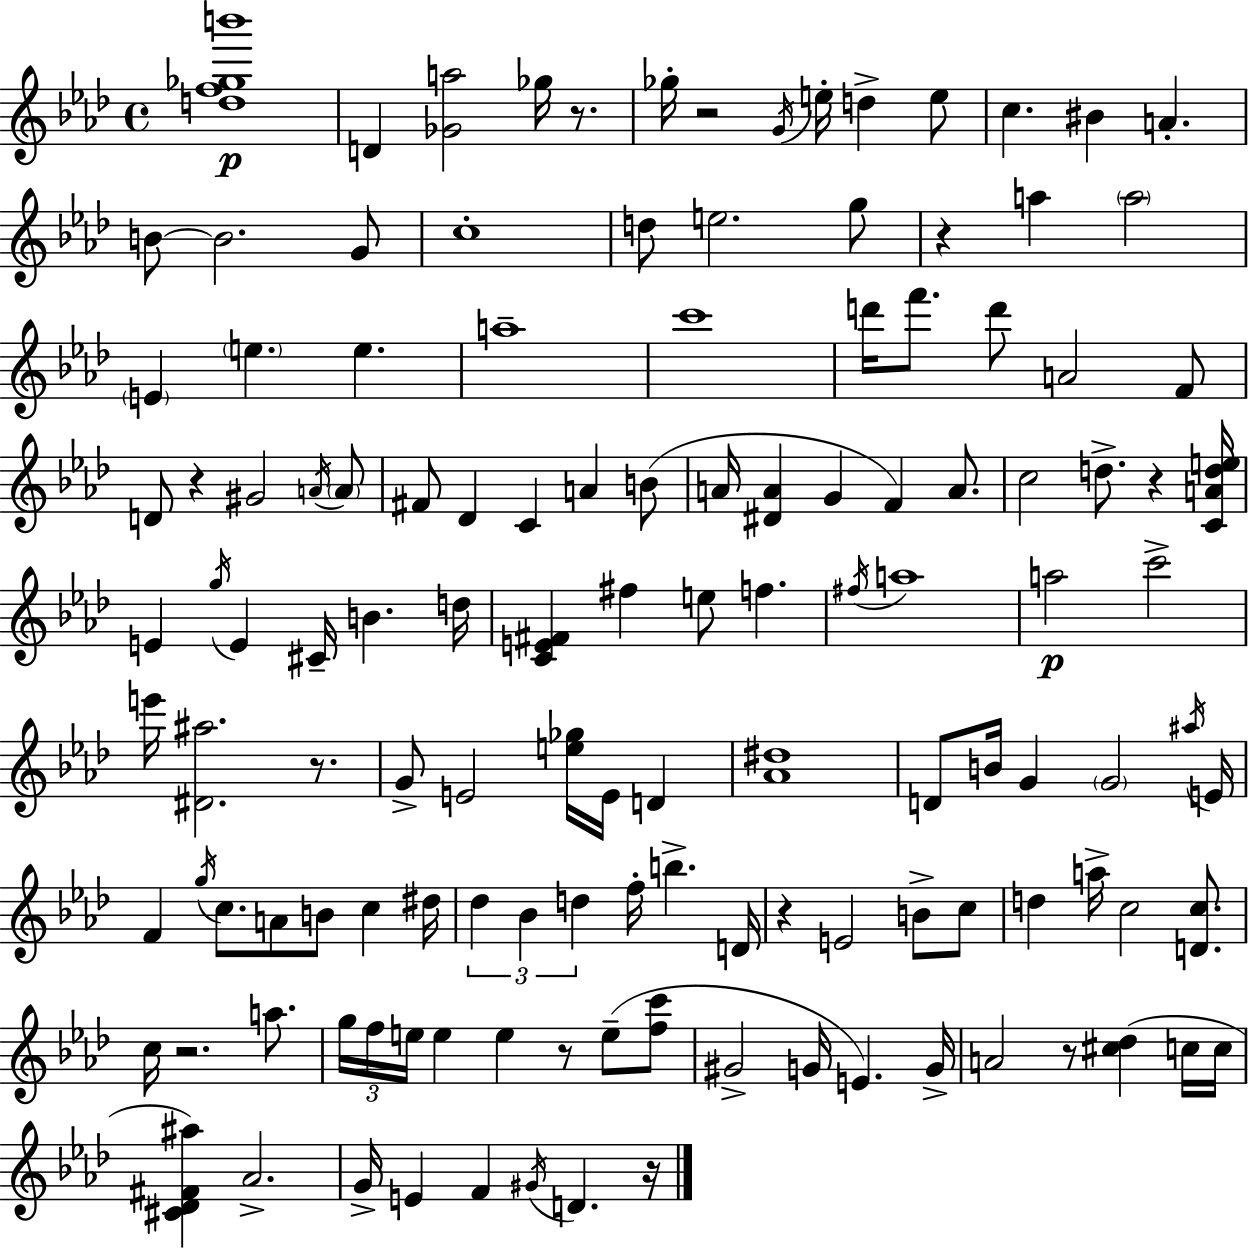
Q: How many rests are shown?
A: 11